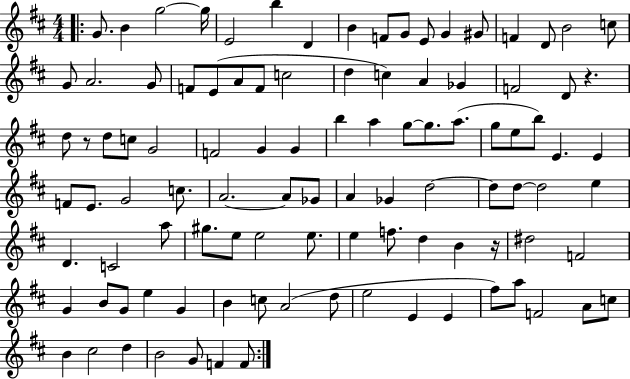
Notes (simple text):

G4/e. B4/q G5/h G5/s E4/h B5/q D4/q B4/q F4/e G4/e E4/e G4/q G#4/e F4/q D4/e B4/h C5/e G4/e A4/h. G4/e F4/e E4/e A4/e F4/e C5/h D5/q C5/q A4/q Gb4/q F4/h D4/e R/q. D5/e R/e D5/e C5/e G4/h F4/h G4/q G4/q B5/q A5/q G5/e G5/e. A5/e. G5/e E5/e B5/e E4/q. E4/q F4/e E4/e. G4/h C5/e. A4/h. A4/e Gb4/e A4/q Gb4/q D5/h D5/e D5/e D5/h E5/q D4/q. C4/h A5/e G#5/e. E5/e E5/h E5/e. E5/q F5/e. D5/q B4/q R/s D#5/h F4/h G4/q B4/e G4/e E5/q G4/q B4/q C5/e A4/h D5/e E5/h E4/q E4/q F#5/e A5/e F4/h A4/e C5/e B4/q C#5/h D5/q B4/h G4/e F4/q F4/e